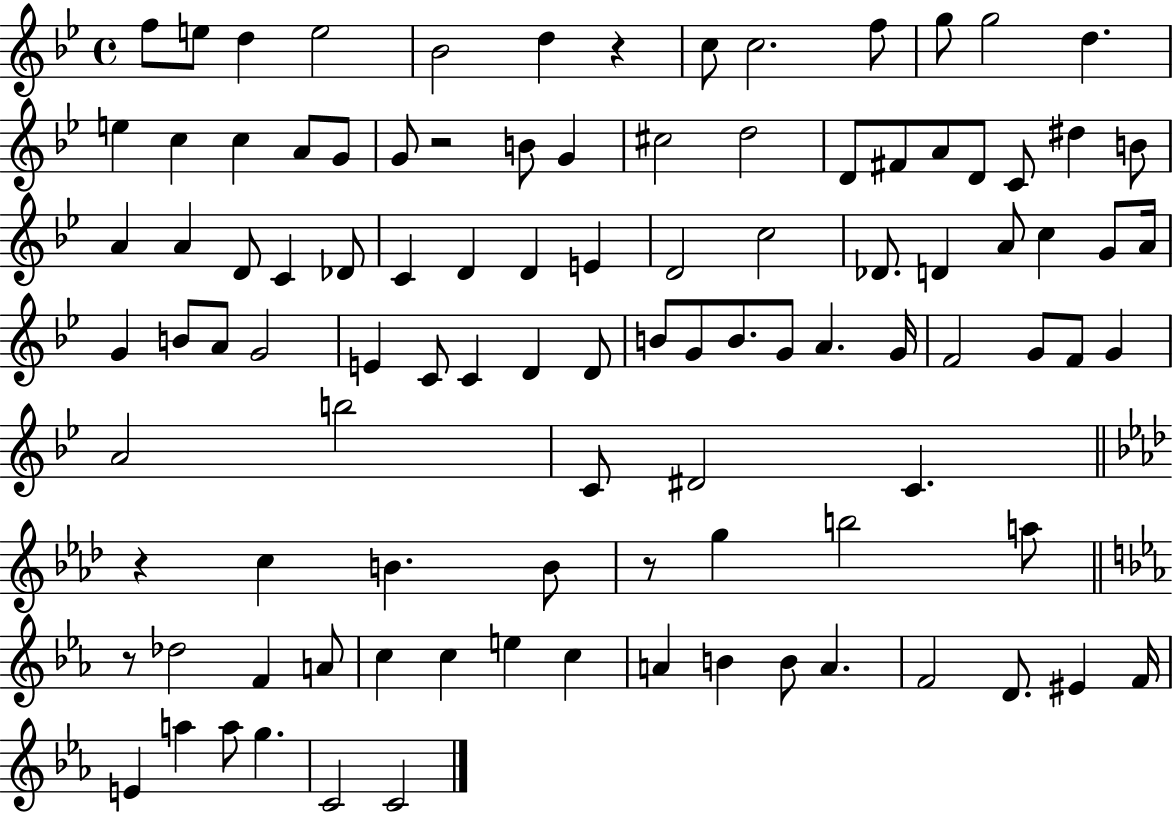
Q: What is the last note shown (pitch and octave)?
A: C4